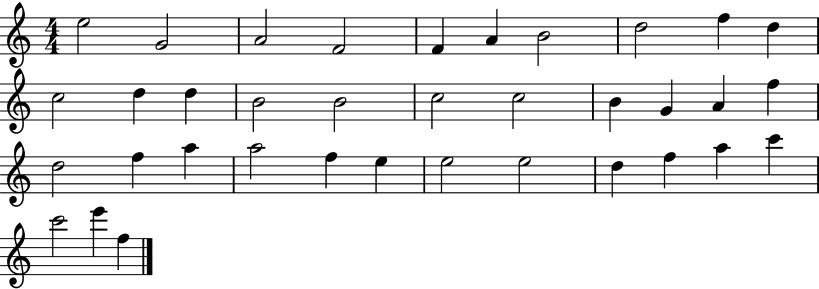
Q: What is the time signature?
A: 4/4